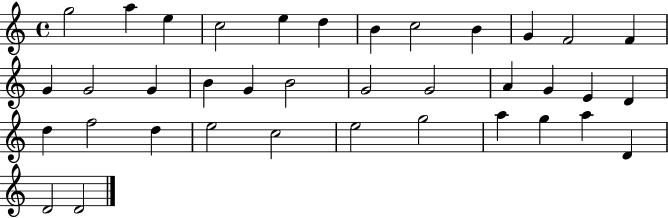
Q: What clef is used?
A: treble